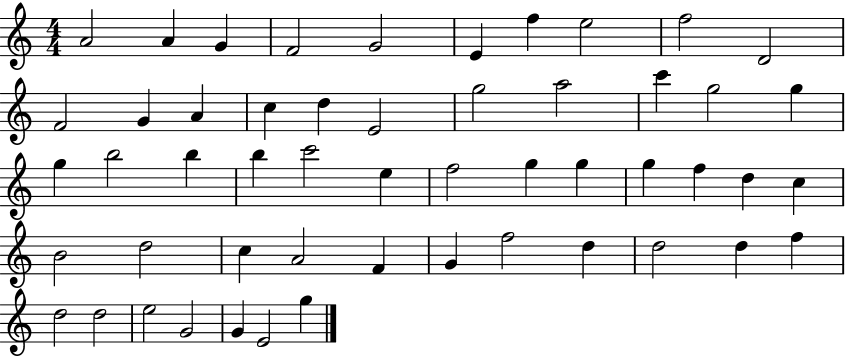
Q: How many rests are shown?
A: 0